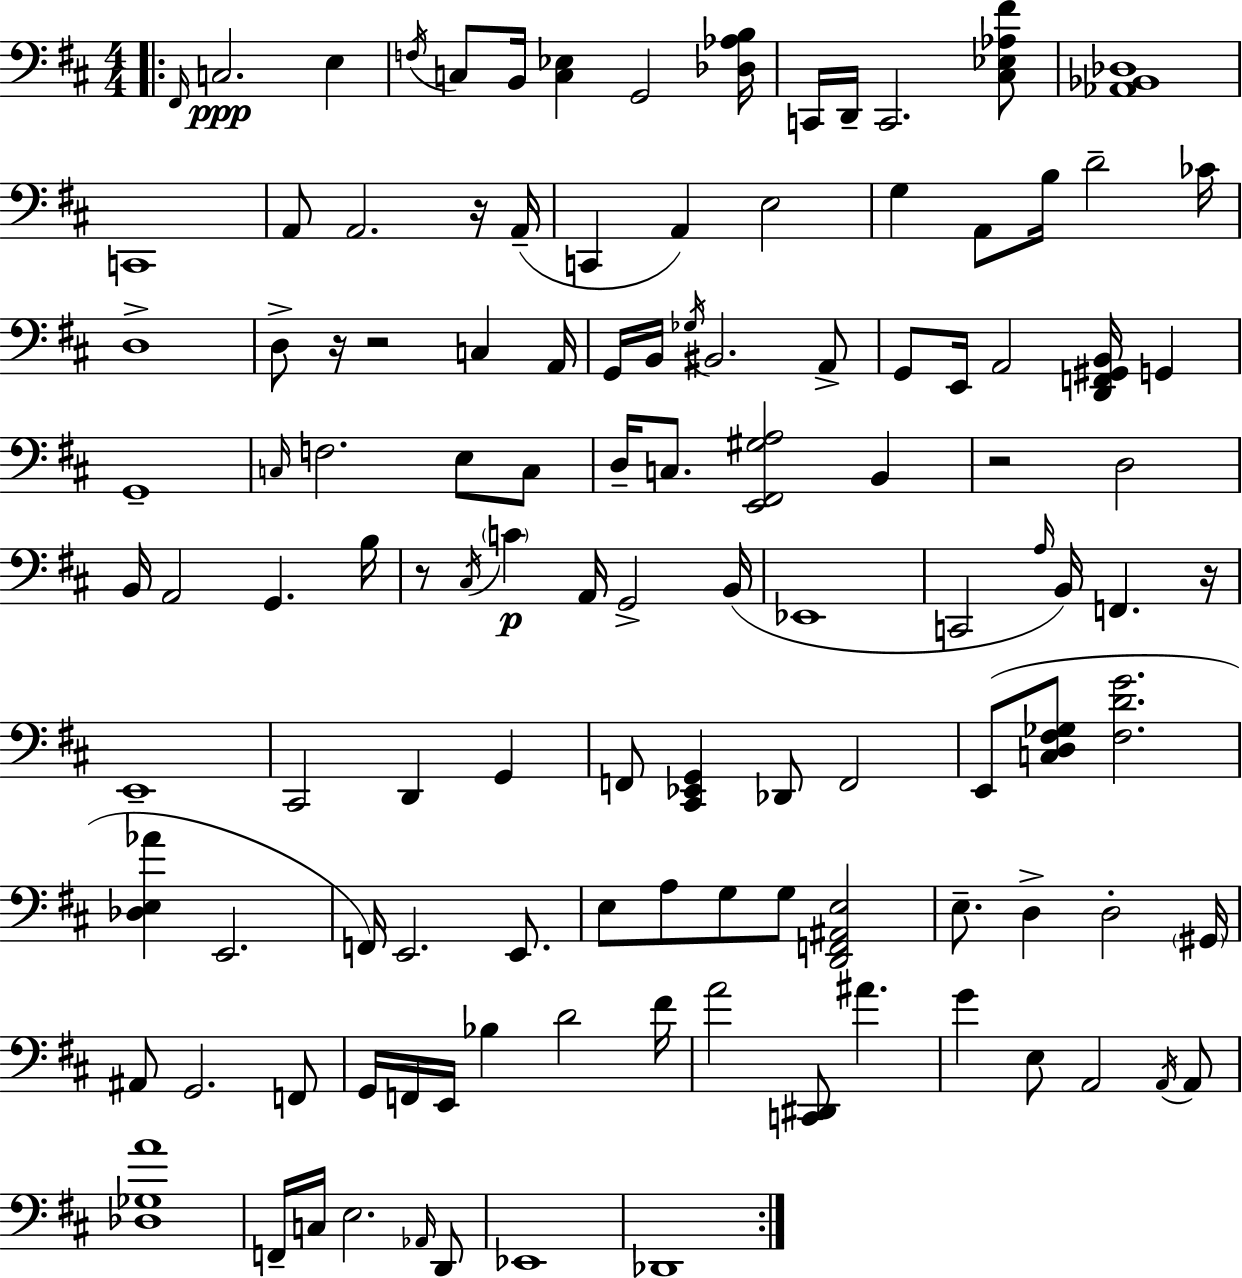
{
  \clef bass
  \numericTimeSignature
  \time 4/4
  \key d \major
  \repeat volta 2 { \bar ".|:" \grace { fis,16 }\ppp c2. e4 | \acciaccatura { f16 } c8 b,16 <c ees>4 g,2 <des aes b>16 | c,16 d,16-- c,2. <cis ees aes fis'>8 | <aes, bes, des>1 | \break c,1 | a,8 a,2. r16 a,16--( | c,4 a,4) e2 | g4 a,8 b16 d'2-- ces'16 | \break d1-> | d8-> r16 r2 c4 a,16 | g,16 b,16 \acciaccatura { ges16 } bis,2. a,8-> | g,8 e,16 a,2 <d, f, gis, b,>16 g,4 | \break g,1-- | \grace { c16 } f2. e8 c8 | d16-- c8. <e, fis, gis a>2 b,4 | r2 d2 | \break b,16 a,2 g,4. b16 | r8 \acciaccatura { cis16 } \parenthesize c'4\p a,16 g,2-> b,16( | ees,1 | c,2 \grace { a16 } b,16) f,4. r16 | \break e,1-- | cis,2 d,4 g,4 | f,8 <cis, ees, g,>4 des,8 f,2 | e,8( <c d fis ges>8 <fis d' g'>2. | \break <des e aes'>4 e,2. | f,16) e,2. e,8. | e8 a8 g8 g8 <d, f, ais, e>2 | e8.-- d4-> d2-. \parenthesize gis,16 | \break ais,8 g,2. f,8 | g,16 f,16 e,16 bes4 d'2 fis'16 | a'2 <c, dis,>8 ais'4. | g'4 e8 a,2 \acciaccatura { a,16 } a,8 | \break <des ges a'>1 | f,16-- c16 e2. \grace { aes,16 } d,8 | ees,1 | des,1 | \break }
}